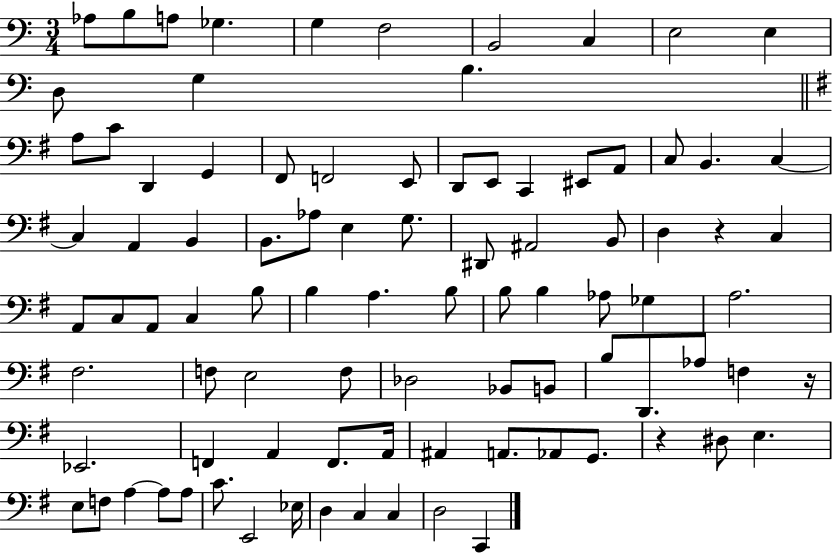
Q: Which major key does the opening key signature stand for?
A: C major